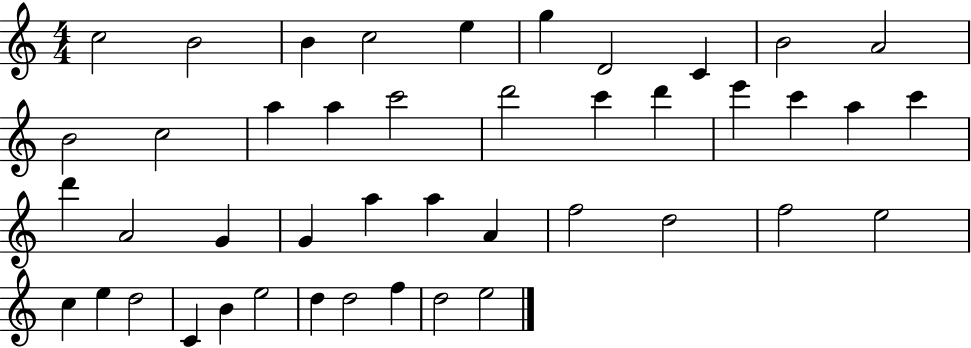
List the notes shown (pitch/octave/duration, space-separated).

C5/h B4/h B4/q C5/h E5/q G5/q D4/h C4/q B4/h A4/h B4/h C5/h A5/q A5/q C6/h D6/h C6/q D6/q E6/q C6/q A5/q C6/q D6/q A4/h G4/q G4/q A5/q A5/q A4/q F5/h D5/h F5/h E5/h C5/q E5/q D5/h C4/q B4/q E5/h D5/q D5/h F5/q D5/h E5/h